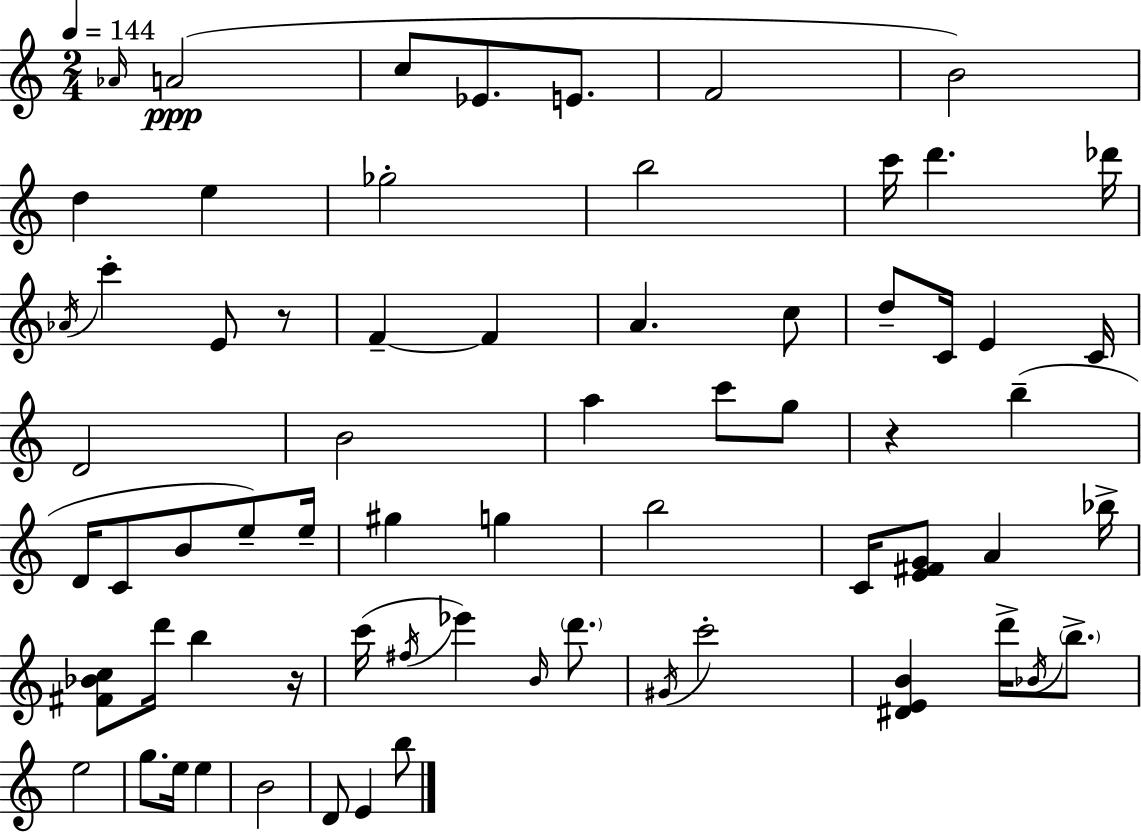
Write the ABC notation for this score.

X:1
T:
M:2/4
L:1/8
Q:1/4=144
K:C
{_A/2} (!ppp!=A4 | c _E3/2 =E3/2 | F4 | B4) |
d2 e2 | ._g4 | b4 | c'/2 d'3 _d'/2 |
{/_A/2} .c'2 E z | !tenuto!F2- F2 | A3 c | !tenuto!d C/2 E2 C/2 |
D4 | B4 | a2 c' g | z2 (!tenuto!b2 |
D/2 C B !tenuto!e) !tenuto!e/2 | ^g2 =g2 | b4 | C/2 [E^FG] A2 !accent!_b/2 |
[^F_Bc] d'/2 =b2 z/2 | (c'/2 {/^f/2} _e'2) {B/2} d'3/2 | {/^G/2} .c'4 | [^DEB]2 !accent!=d'/2 {/_B/2} !accent!=b3/2 |
e4 | g3/2 e/2 e2 | B4 | D E2 b |]